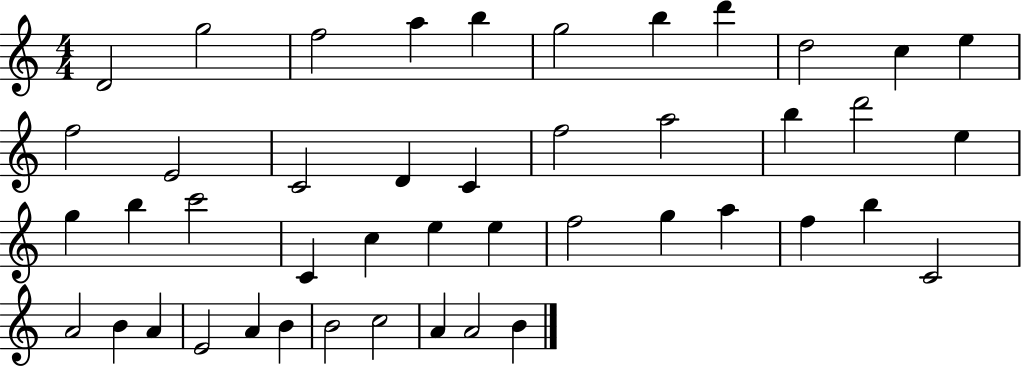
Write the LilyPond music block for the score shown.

{
  \clef treble
  \numericTimeSignature
  \time 4/4
  \key c \major
  d'2 g''2 | f''2 a''4 b''4 | g''2 b''4 d'''4 | d''2 c''4 e''4 | \break f''2 e'2 | c'2 d'4 c'4 | f''2 a''2 | b''4 d'''2 e''4 | \break g''4 b''4 c'''2 | c'4 c''4 e''4 e''4 | f''2 g''4 a''4 | f''4 b''4 c'2 | \break a'2 b'4 a'4 | e'2 a'4 b'4 | b'2 c''2 | a'4 a'2 b'4 | \break \bar "|."
}